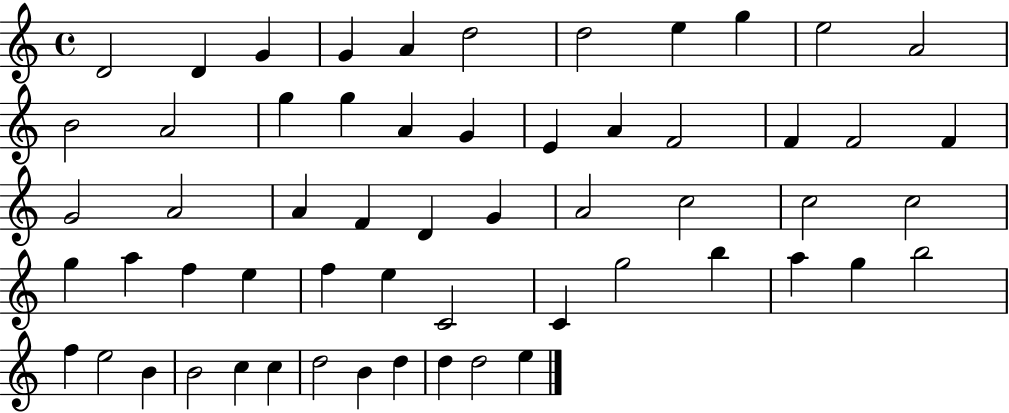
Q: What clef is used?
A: treble